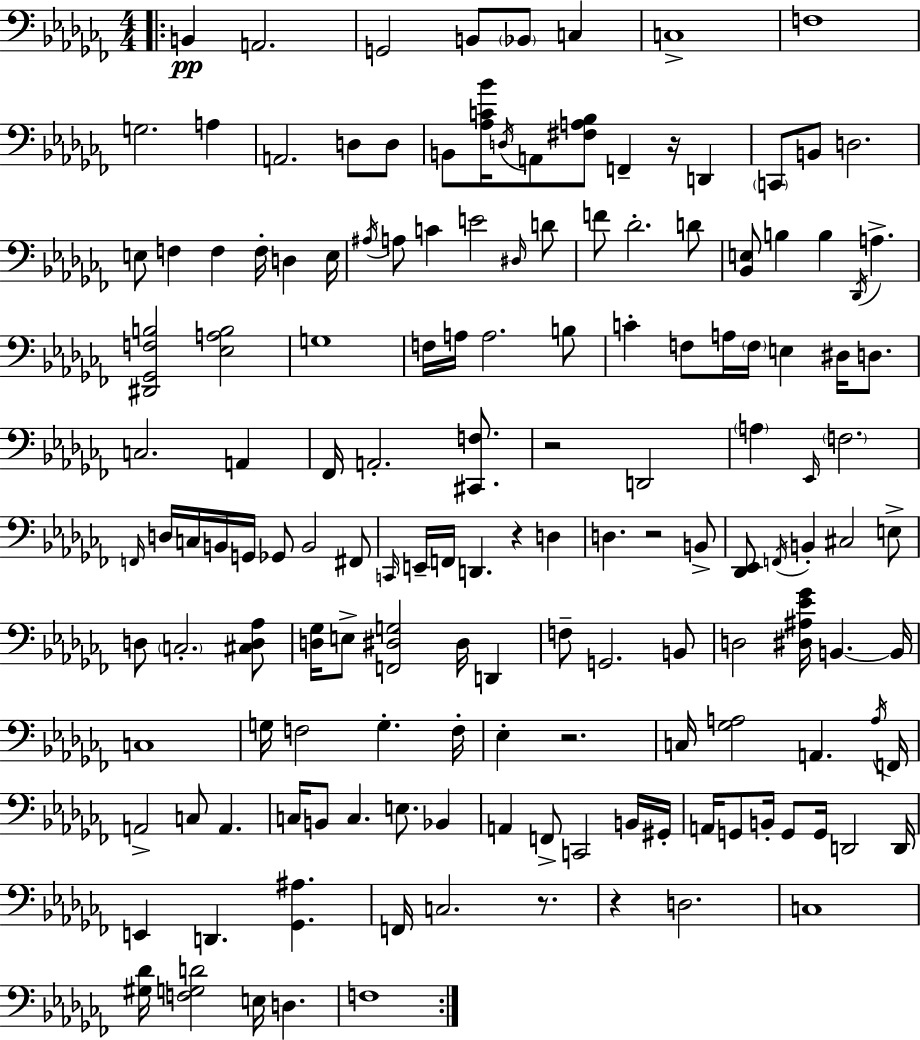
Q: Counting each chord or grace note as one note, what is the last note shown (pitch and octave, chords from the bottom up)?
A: F3